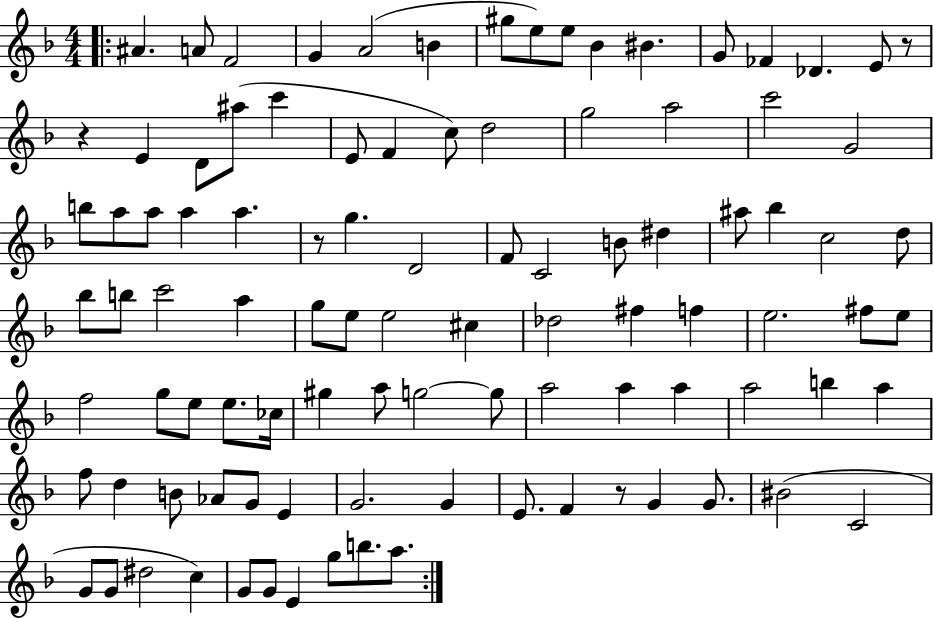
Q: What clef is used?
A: treble